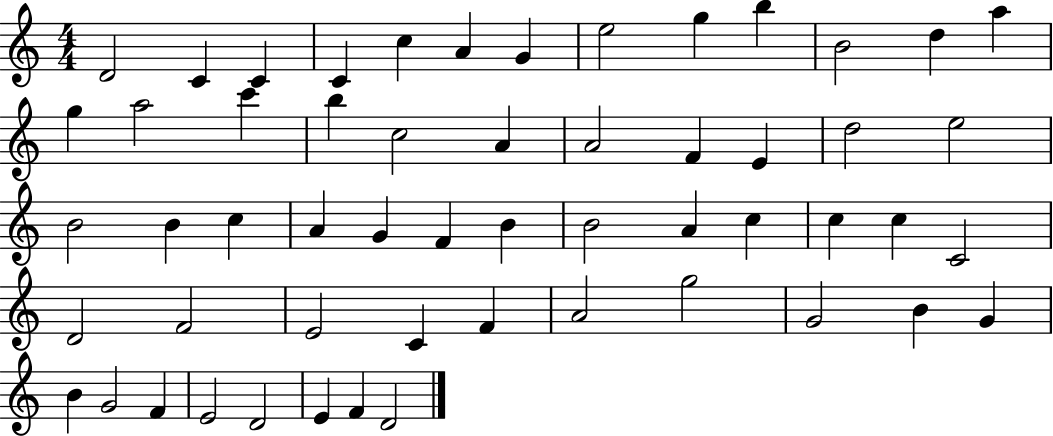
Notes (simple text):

D4/h C4/q C4/q C4/q C5/q A4/q G4/q E5/h G5/q B5/q B4/h D5/q A5/q G5/q A5/h C6/q B5/q C5/h A4/q A4/h F4/q E4/q D5/h E5/h B4/h B4/q C5/q A4/q G4/q F4/q B4/q B4/h A4/q C5/q C5/q C5/q C4/h D4/h F4/h E4/h C4/q F4/q A4/h G5/h G4/h B4/q G4/q B4/q G4/h F4/q E4/h D4/h E4/q F4/q D4/h